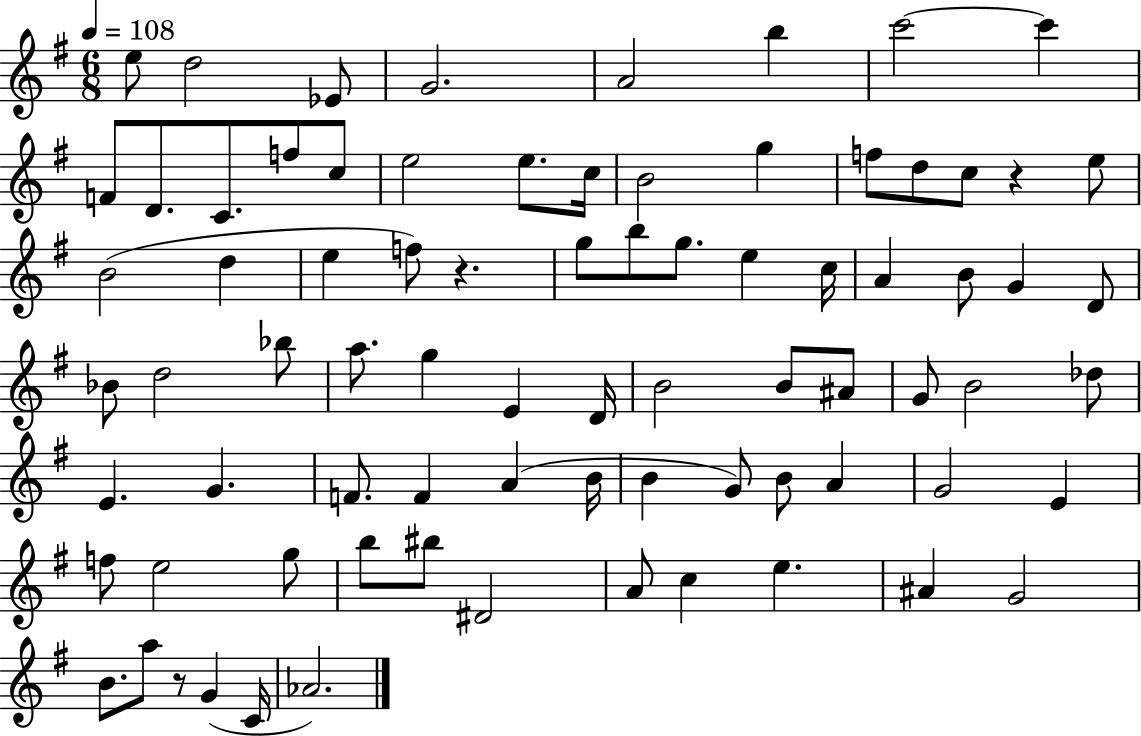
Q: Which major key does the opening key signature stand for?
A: G major